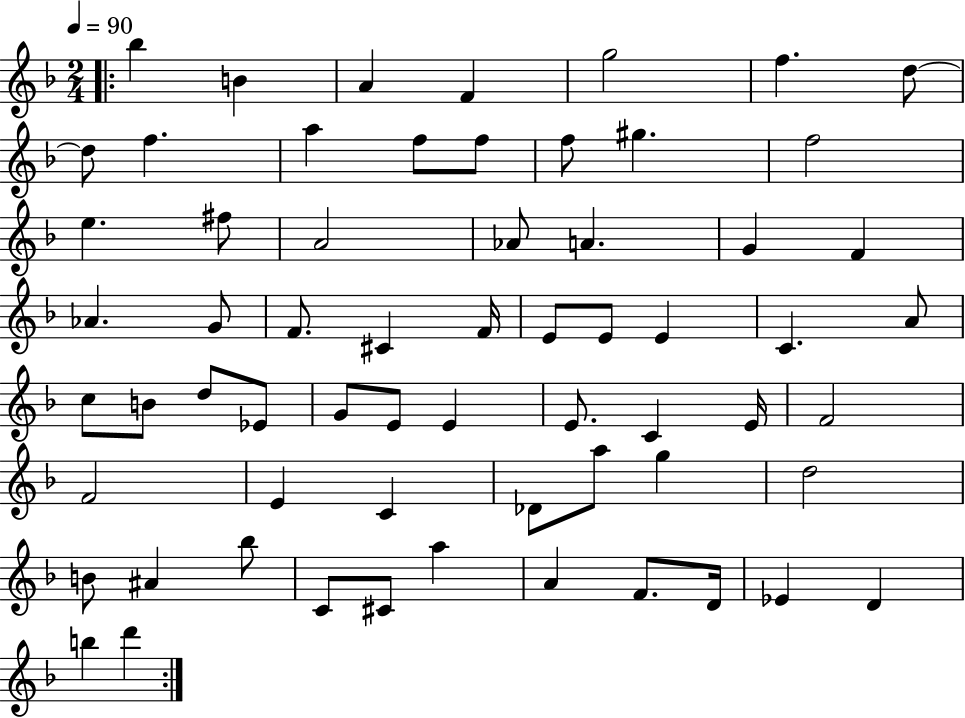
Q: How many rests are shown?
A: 0